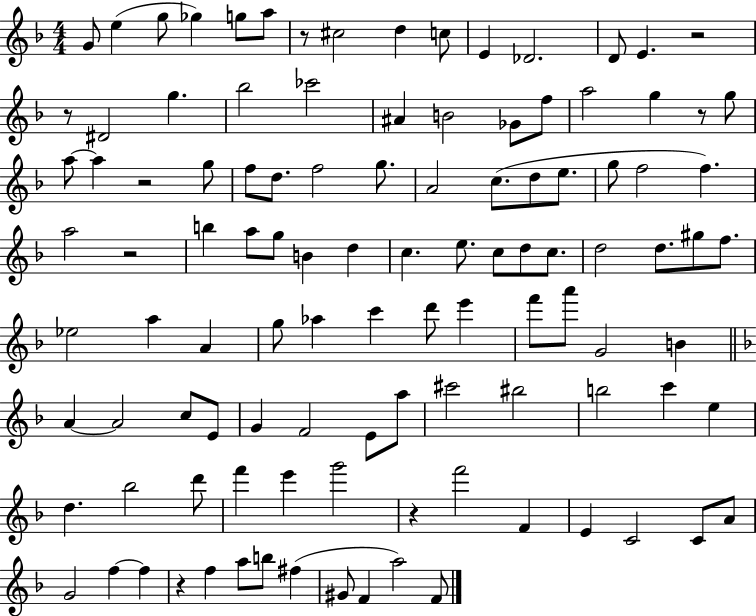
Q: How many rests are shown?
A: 8